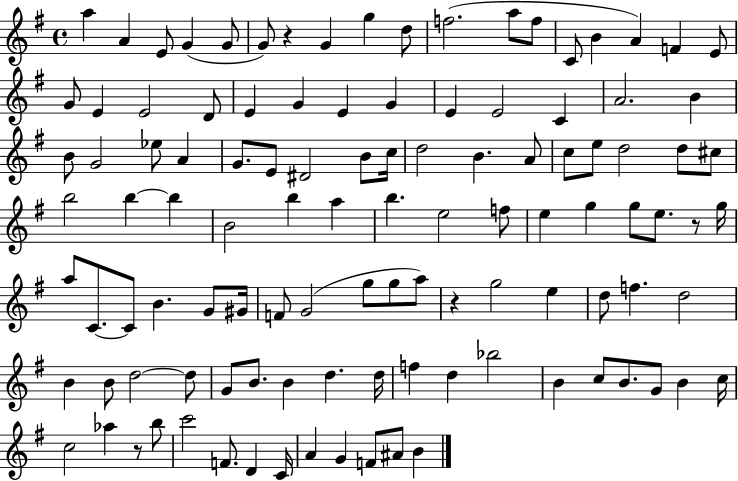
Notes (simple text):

A5/q A4/q E4/e G4/q G4/e G4/e R/q G4/q G5/q D5/e F5/h. A5/e F5/e C4/e B4/q A4/q F4/q E4/e G4/e E4/q E4/h D4/e E4/q G4/q E4/q G4/q E4/q E4/h C4/q A4/h. B4/q B4/e G4/h Eb5/e A4/q G4/e. E4/e D#4/h B4/e C5/s D5/h B4/q. A4/e C5/e E5/e D5/h D5/e C#5/e B5/h B5/q B5/q B4/h B5/q A5/q B5/q. E5/h F5/e E5/q G5/q G5/e E5/e. R/e G5/s A5/e C4/e. C4/e B4/q. G4/e G#4/s F4/e G4/h G5/e G5/e A5/e R/q G5/h E5/q D5/e F5/q. D5/h B4/q B4/e D5/h D5/e G4/e B4/e. B4/q D5/q. D5/s F5/q D5/q Bb5/h B4/q C5/e B4/e. G4/e B4/q C5/s C5/h Ab5/q R/e B5/e C6/h F4/e. D4/q C4/s A4/q G4/q F4/e A#4/e B4/q